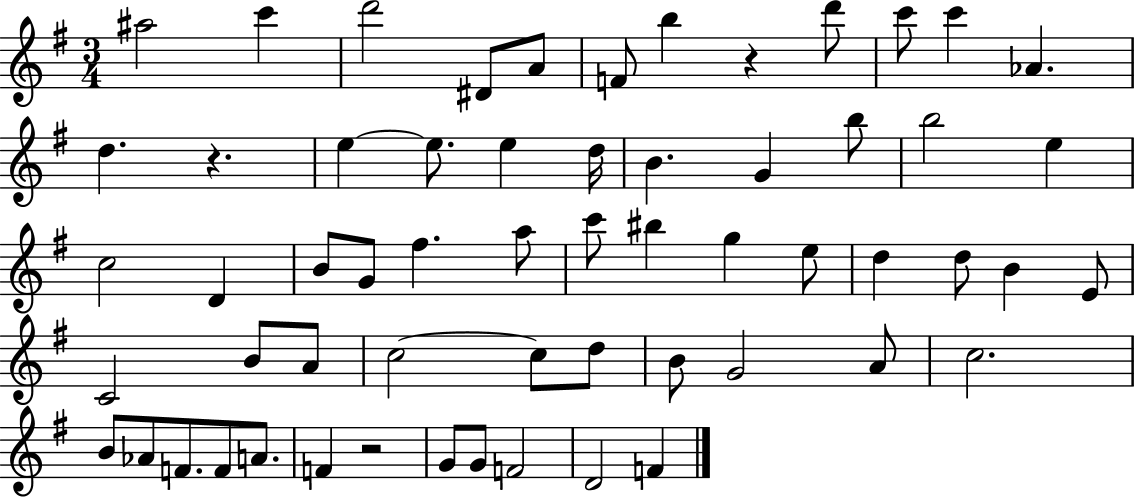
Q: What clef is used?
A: treble